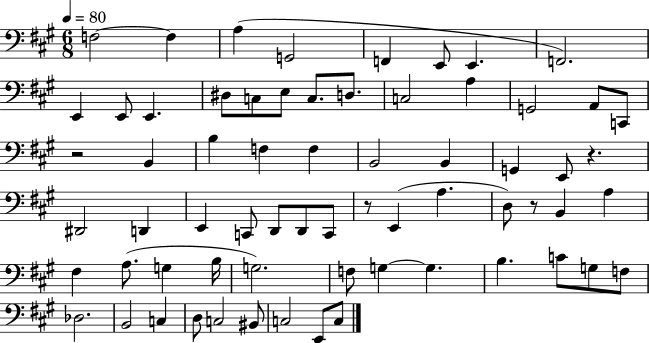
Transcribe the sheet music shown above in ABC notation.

X:1
T:
M:6/8
L:1/8
Q:1/4=80
K:A clef=bass
=F,4- =F,2 | (A,2 =G,,4 | =F,,2 E,, E,,3 | =F,,6) |
E,,2 E,, E,,3 | ^D, =C, E, =C,3/2 =D,3/2 | =C,4 A,2 | =G,,4 A,, =C,, |
z4 B,,2 | B,2 =F,2 =F,2 | B,,4 B,,2 | =G,,2 E,, z3 |
^D,,4 =D,,2 | E,,2 =C,, D,, D,, =C,, | z (E,,2 A,3 | D,) z B,,2 A,2 |
F,2 (A,3/2 =G,2 B,/2 | =G,6) | =F, =G,2- =G,3 | B,3 =C =G, =F, |
_D,6 | B,,4 =C,2 | D, =C,4 ^B,, | =C,4 E,, =C, |]